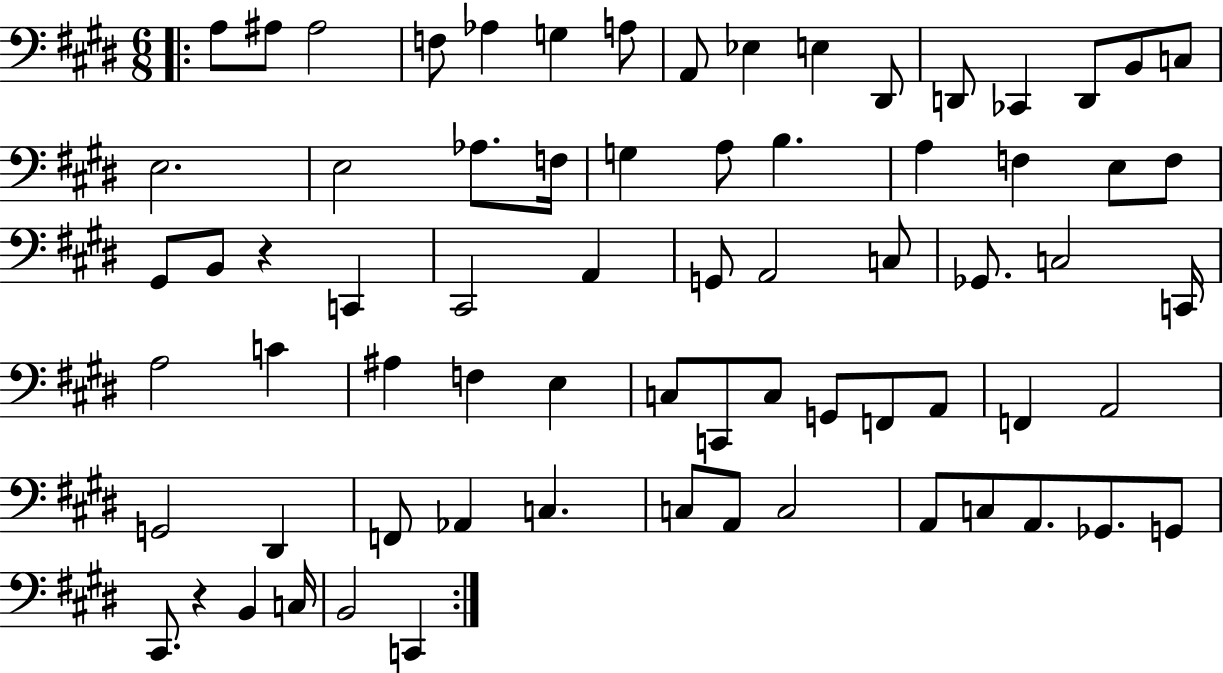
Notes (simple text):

A3/e A#3/e A#3/h F3/e Ab3/q G3/q A3/e A2/e Eb3/q E3/q D#2/e D2/e Cb2/q D2/e B2/e C3/e E3/h. E3/h Ab3/e. F3/s G3/q A3/e B3/q. A3/q F3/q E3/e F3/e G#2/e B2/e R/q C2/q C#2/h A2/q G2/e A2/h C3/e Gb2/e. C3/h C2/s A3/h C4/q A#3/q F3/q E3/q C3/e C2/e C3/e G2/e F2/e A2/e F2/q A2/h G2/h D#2/q F2/e Ab2/q C3/q. C3/e A2/e C3/h A2/e C3/e A2/e. Gb2/e. G2/e C#2/e. R/q B2/q C3/s B2/h C2/q